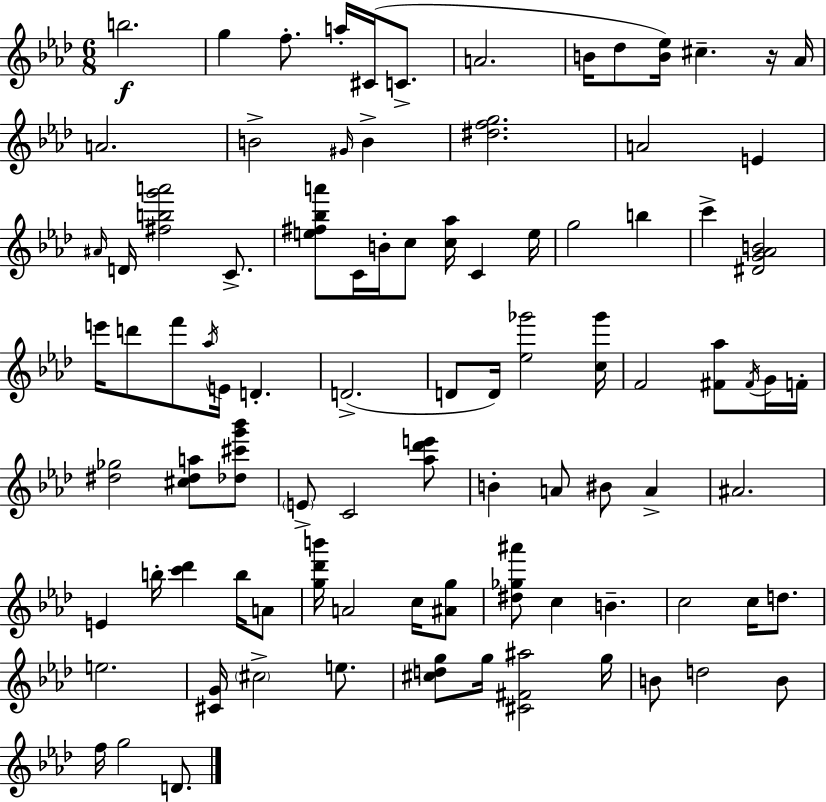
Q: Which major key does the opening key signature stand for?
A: Ab major